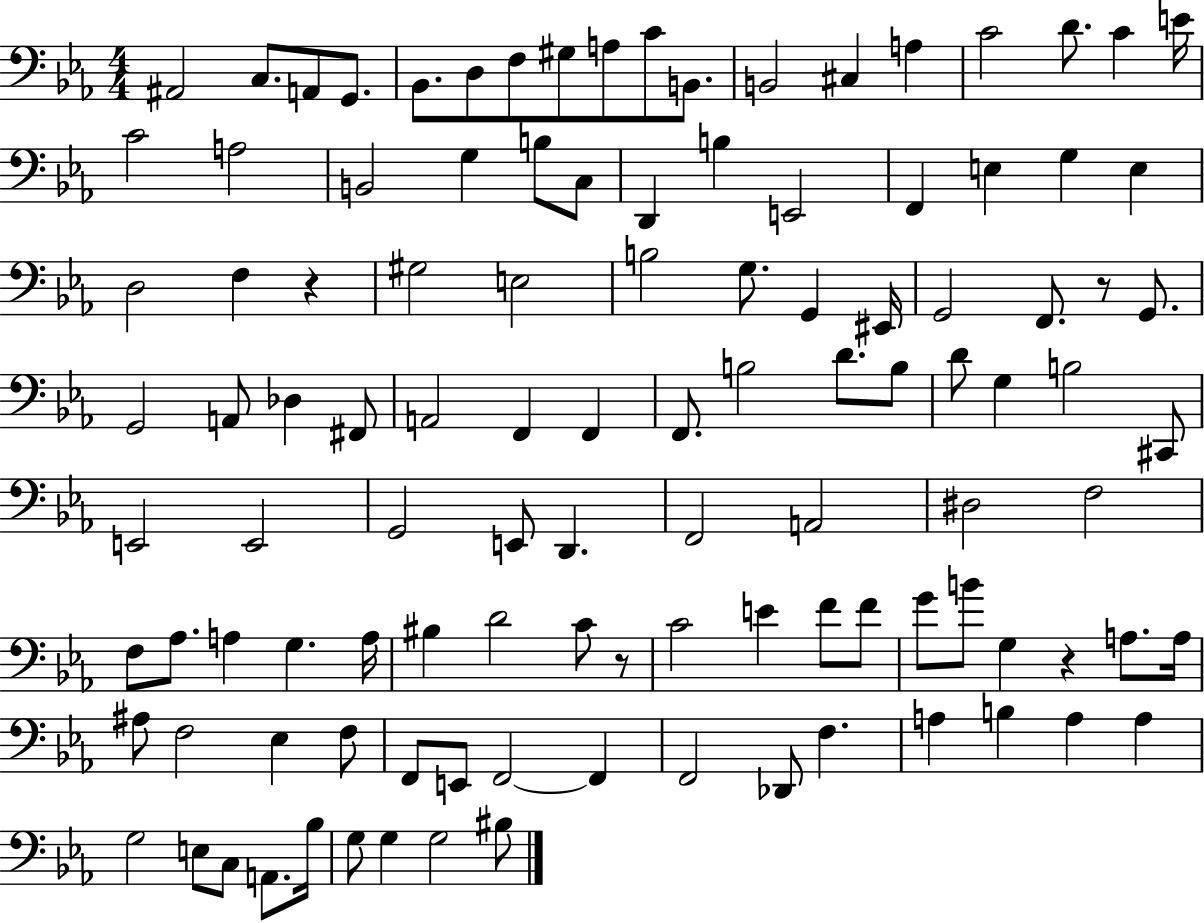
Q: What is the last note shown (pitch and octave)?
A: B#3